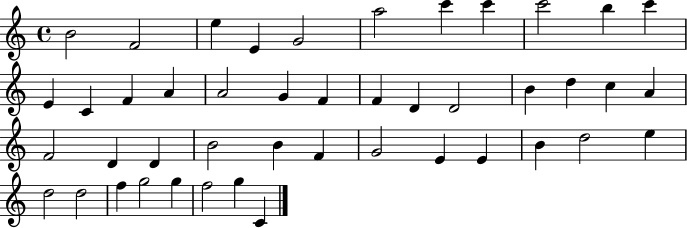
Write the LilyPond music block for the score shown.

{
  \clef treble
  \time 4/4
  \defaultTimeSignature
  \key c \major
  b'2 f'2 | e''4 e'4 g'2 | a''2 c'''4 c'''4 | c'''2 b''4 c'''4 | \break e'4 c'4 f'4 a'4 | a'2 g'4 f'4 | f'4 d'4 d'2 | b'4 d''4 c''4 a'4 | \break f'2 d'4 d'4 | b'2 b'4 f'4 | g'2 e'4 e'4 | b'4 d''2 e''4 | \break d''2 d''2 | f''4 g''2 g''4 | f''2 g''4 c'4 | \bar "|."
}